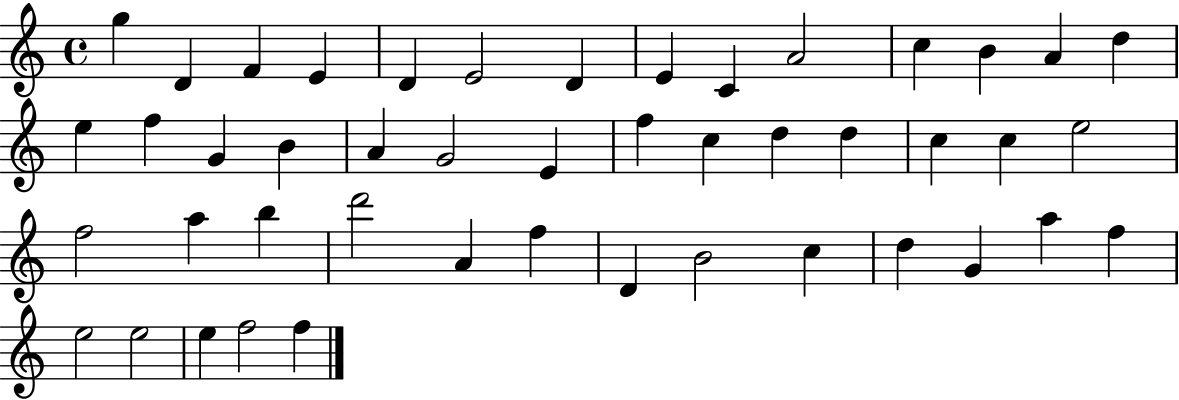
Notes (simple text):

G5/q D4/q F4/q E4/q D4/q E4/h D4/q E4/q C4/q A4/h C5/q B4/q A4/q D5/q E5/q F5/q G4/q B4/q A4/q G4/h E4/q F5/q C5/q D5/q D5/q C5/q C5/q E5/h F5/h A5/q B5/q D6/h A4/q F5/q D4/q B4/h C5/q D5/q G4/q A5/q F5/q E5/h E5/h E5/q F5/h F5/q